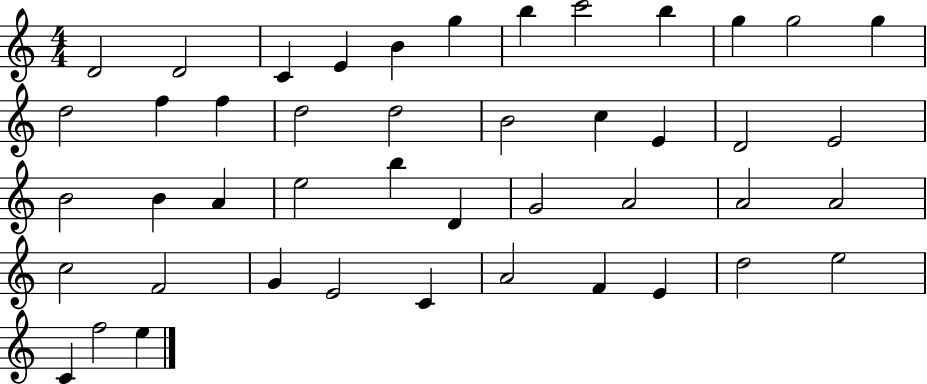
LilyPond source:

{
  \clef treble
  \numericTimeSignature
  \time 4/4
  \key c \major
  d'2 d'2 | c'4 e'4 b'4 g''4 | b''4 c'''2 b''4 | g''4 g''2 g''4 | \break d''2 f''4 f''4 | d''2 d''2 | b'2 c''4 e'4 | d'2 e'2 | \break b'2 b'4 a'4 | e''2 b''4 d'4 | g'2 a'2 | a'2 a'2 | \break c''2 f'2 | g'4 e'2 c'4 | a'2 f'4 e'4 | d''2 e''2 | \break c'4 f''2 e''4 | \bar "|."
}